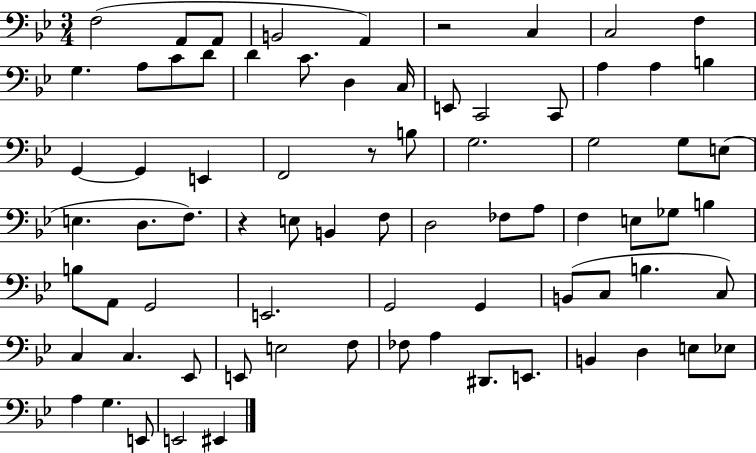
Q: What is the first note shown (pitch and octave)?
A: F3